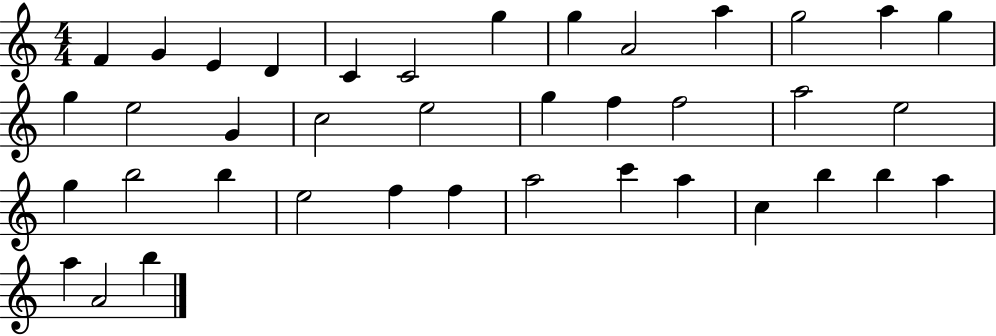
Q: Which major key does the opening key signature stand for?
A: C major